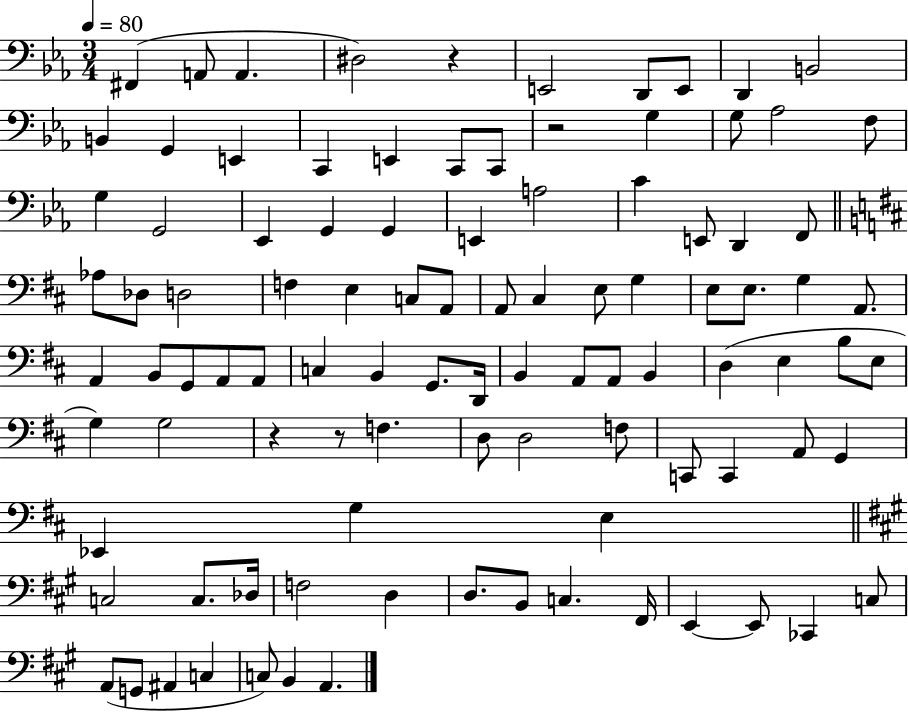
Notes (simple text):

F#2/q A2/e A2/q. D#3/h R/q E2/h D2/e E2/e D2/q B2/h B2/q G2/q E2/q C2/q E2/q C2/e C2/e R/h G3/q G3/e Ab3/h F3/e G3/q G2/h Eb2/q G2/q G2/q E2/q A3/h C4/q E2/e D2/q F2/e Ab3/e Db3/e D3/h F3/q E3/q C3/e A2/e A2/e C#3/q E3/e G3/q E3/e E3/e. G3/q A2/e. A2/q B2/e G2/e A2/e A2/e C3/q B2/q G2/e. D2/s B2/q A2/e A2/e B2/q D3/q E3/q B3/e E3/e G3/q G3/h R/q R/e F3/q. D3/e D3/h F3/e C2/e C2/q A2/e G2/q Eb2/q G3/q E3/q C3/h C3/e. Db3/s F3/h D3/q D3/e. B2/e C3/q. F#2/s E2/q E2/e Cb2/q C3/e A2/e G2/e A#2/q C3/q C3/e B2/q A2/q.